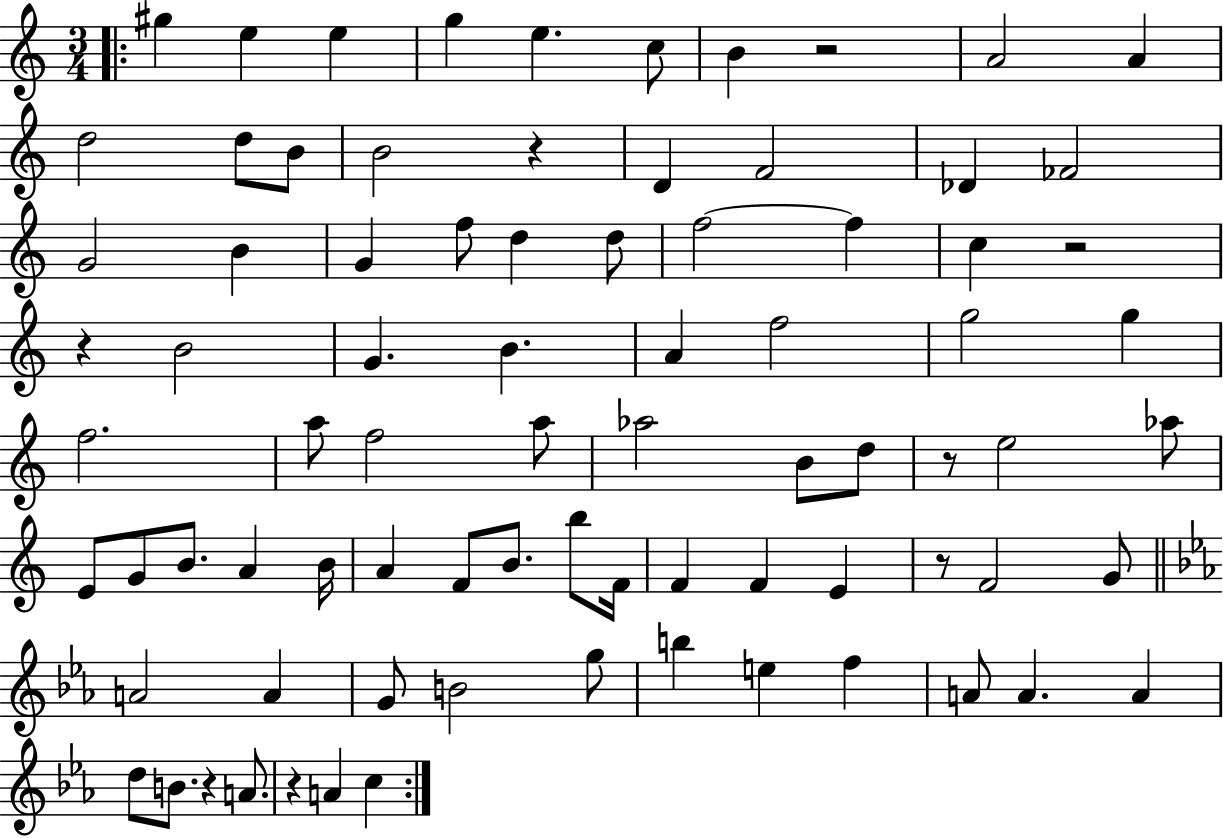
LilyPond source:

{
  \clef treble
  \numericTimeSignature
  \time 3/4
  \key c \major
  \repeat volta 2 { \bar ".|:" gis''4 e''4 e''4 | g''4 e''4. c''8 | b'4 r2 | a'2 a'4 | \break d''2 d''8 b'8 | b'2 r4 | d'4 f'2 | des'4 fes'2 | \break g'2 b'4 | g'4 f''8 d''4 d''8 | f''2~ f''4 | c''4 r2 | \break r4 b'2 | g'4. b'4. | a'4 f''2 | g''2 g''4 | \break f''2. | a''8 f''2 a''8 | aes''2 b'8 d''8 | r8 e''2 aes''8 | \break e'8 g'8 b'8. a'4 b'16 | a'4 f'8 b'8. b''8 f'16 | f'4 f'4 e'4 | r8 f'2 g'8 | \break \bar "||" \break \key c \minor a'2 a'4 | g'8 b'2 g''8 | b''4 e''4 f''4 | a'8 a'4. a'4 | \break d''8 b'8. r4 a'8. | r4 a'4 c''4 | }
}